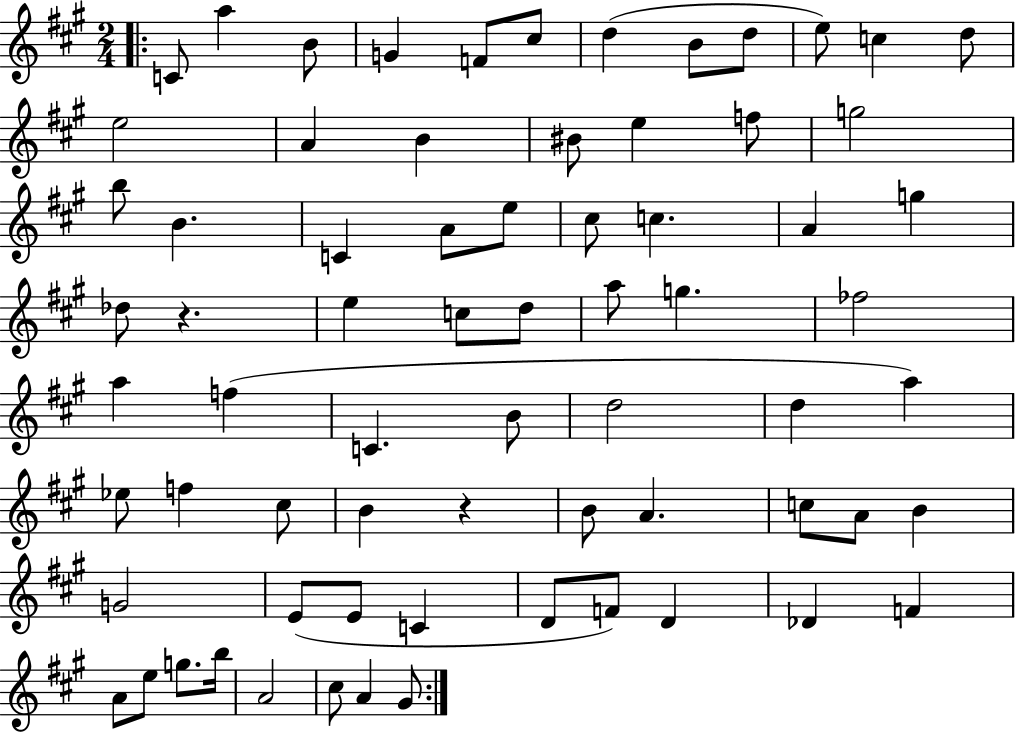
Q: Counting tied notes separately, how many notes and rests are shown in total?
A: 70